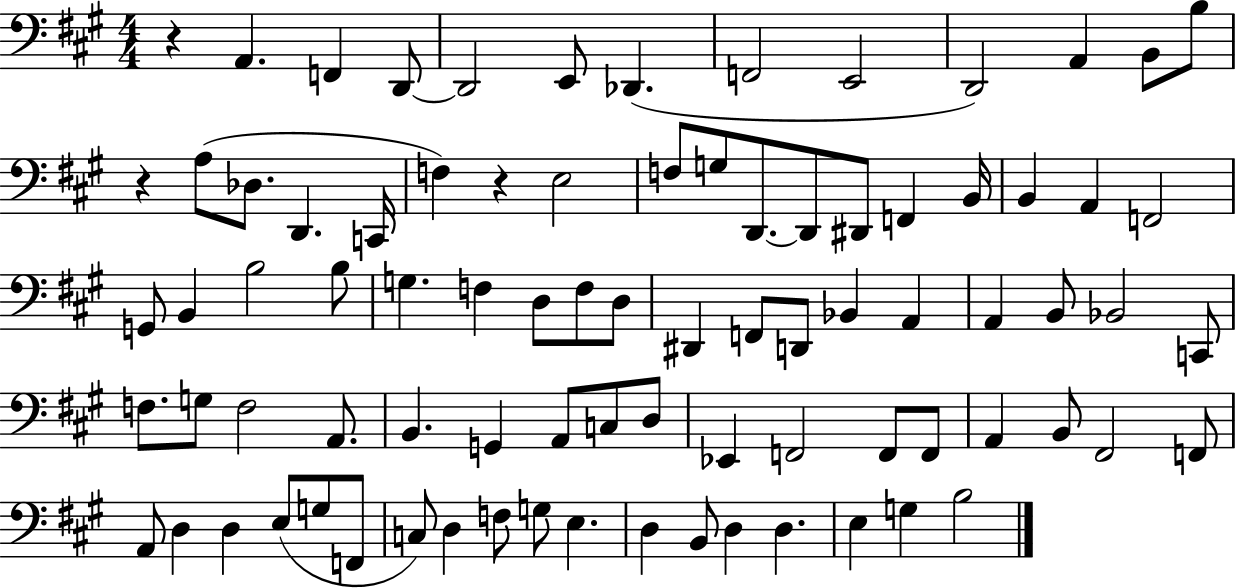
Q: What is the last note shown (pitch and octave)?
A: B3